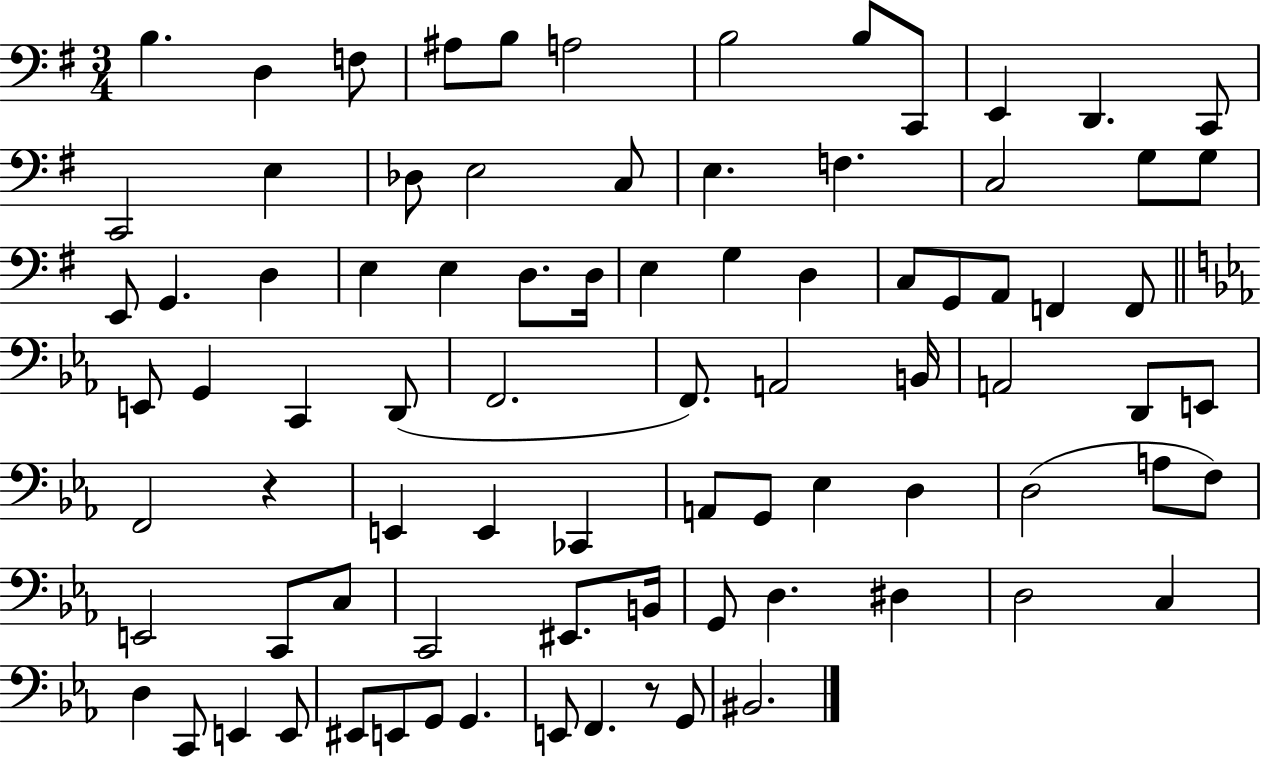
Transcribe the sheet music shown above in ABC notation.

X:1
T:
M:3/4
L:1/8
K:G clef=bass
B,3 D,2 =F, | ^A, B, =A,4 | B,4 B, C,, | E,,2 D,,3 C,, |
C,,4 E,2 | _D, E,4 C, | E,3 =F,3 | C,4 G, G, |
E,, G,,3 D,2 | E,2 E,2 D,3/2 D,/2 | E,2 G,2 D,2 | C, G,, A,, =F,,2 =F,, ||
K:Eb clef=bass
=E,, G,,2 C,,2 (D,, | F,,6 | F,,3/2) =A,,4 =B,,/2 | =A,,4 D,, =E,, |
F,,4 z2 | =E,,2 =E,,2 _C,,2 | =A,, G,, E,2 D,2 | (D,4 =A, F,) |
=E,,4 C,, C, | C,,4 ^E,,3/2 =B,,/2 | G,, D,3 ^D,2 | D,4 C,2 |
D,2 C,, =E,,2 =E,, | ^E,, =E,, G,, G,,3 | =E,, F,,3 z G,, | ^B,,6 |]